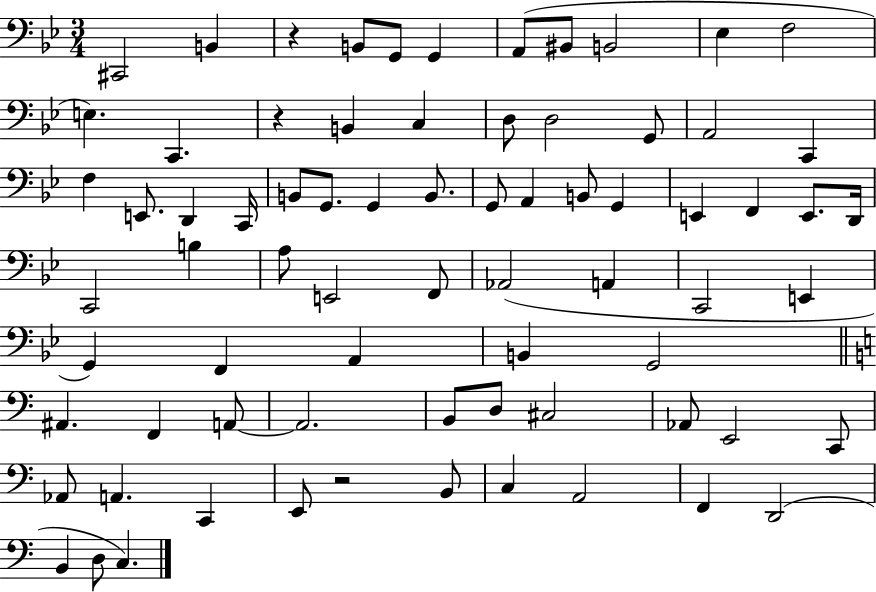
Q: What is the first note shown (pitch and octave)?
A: C#2